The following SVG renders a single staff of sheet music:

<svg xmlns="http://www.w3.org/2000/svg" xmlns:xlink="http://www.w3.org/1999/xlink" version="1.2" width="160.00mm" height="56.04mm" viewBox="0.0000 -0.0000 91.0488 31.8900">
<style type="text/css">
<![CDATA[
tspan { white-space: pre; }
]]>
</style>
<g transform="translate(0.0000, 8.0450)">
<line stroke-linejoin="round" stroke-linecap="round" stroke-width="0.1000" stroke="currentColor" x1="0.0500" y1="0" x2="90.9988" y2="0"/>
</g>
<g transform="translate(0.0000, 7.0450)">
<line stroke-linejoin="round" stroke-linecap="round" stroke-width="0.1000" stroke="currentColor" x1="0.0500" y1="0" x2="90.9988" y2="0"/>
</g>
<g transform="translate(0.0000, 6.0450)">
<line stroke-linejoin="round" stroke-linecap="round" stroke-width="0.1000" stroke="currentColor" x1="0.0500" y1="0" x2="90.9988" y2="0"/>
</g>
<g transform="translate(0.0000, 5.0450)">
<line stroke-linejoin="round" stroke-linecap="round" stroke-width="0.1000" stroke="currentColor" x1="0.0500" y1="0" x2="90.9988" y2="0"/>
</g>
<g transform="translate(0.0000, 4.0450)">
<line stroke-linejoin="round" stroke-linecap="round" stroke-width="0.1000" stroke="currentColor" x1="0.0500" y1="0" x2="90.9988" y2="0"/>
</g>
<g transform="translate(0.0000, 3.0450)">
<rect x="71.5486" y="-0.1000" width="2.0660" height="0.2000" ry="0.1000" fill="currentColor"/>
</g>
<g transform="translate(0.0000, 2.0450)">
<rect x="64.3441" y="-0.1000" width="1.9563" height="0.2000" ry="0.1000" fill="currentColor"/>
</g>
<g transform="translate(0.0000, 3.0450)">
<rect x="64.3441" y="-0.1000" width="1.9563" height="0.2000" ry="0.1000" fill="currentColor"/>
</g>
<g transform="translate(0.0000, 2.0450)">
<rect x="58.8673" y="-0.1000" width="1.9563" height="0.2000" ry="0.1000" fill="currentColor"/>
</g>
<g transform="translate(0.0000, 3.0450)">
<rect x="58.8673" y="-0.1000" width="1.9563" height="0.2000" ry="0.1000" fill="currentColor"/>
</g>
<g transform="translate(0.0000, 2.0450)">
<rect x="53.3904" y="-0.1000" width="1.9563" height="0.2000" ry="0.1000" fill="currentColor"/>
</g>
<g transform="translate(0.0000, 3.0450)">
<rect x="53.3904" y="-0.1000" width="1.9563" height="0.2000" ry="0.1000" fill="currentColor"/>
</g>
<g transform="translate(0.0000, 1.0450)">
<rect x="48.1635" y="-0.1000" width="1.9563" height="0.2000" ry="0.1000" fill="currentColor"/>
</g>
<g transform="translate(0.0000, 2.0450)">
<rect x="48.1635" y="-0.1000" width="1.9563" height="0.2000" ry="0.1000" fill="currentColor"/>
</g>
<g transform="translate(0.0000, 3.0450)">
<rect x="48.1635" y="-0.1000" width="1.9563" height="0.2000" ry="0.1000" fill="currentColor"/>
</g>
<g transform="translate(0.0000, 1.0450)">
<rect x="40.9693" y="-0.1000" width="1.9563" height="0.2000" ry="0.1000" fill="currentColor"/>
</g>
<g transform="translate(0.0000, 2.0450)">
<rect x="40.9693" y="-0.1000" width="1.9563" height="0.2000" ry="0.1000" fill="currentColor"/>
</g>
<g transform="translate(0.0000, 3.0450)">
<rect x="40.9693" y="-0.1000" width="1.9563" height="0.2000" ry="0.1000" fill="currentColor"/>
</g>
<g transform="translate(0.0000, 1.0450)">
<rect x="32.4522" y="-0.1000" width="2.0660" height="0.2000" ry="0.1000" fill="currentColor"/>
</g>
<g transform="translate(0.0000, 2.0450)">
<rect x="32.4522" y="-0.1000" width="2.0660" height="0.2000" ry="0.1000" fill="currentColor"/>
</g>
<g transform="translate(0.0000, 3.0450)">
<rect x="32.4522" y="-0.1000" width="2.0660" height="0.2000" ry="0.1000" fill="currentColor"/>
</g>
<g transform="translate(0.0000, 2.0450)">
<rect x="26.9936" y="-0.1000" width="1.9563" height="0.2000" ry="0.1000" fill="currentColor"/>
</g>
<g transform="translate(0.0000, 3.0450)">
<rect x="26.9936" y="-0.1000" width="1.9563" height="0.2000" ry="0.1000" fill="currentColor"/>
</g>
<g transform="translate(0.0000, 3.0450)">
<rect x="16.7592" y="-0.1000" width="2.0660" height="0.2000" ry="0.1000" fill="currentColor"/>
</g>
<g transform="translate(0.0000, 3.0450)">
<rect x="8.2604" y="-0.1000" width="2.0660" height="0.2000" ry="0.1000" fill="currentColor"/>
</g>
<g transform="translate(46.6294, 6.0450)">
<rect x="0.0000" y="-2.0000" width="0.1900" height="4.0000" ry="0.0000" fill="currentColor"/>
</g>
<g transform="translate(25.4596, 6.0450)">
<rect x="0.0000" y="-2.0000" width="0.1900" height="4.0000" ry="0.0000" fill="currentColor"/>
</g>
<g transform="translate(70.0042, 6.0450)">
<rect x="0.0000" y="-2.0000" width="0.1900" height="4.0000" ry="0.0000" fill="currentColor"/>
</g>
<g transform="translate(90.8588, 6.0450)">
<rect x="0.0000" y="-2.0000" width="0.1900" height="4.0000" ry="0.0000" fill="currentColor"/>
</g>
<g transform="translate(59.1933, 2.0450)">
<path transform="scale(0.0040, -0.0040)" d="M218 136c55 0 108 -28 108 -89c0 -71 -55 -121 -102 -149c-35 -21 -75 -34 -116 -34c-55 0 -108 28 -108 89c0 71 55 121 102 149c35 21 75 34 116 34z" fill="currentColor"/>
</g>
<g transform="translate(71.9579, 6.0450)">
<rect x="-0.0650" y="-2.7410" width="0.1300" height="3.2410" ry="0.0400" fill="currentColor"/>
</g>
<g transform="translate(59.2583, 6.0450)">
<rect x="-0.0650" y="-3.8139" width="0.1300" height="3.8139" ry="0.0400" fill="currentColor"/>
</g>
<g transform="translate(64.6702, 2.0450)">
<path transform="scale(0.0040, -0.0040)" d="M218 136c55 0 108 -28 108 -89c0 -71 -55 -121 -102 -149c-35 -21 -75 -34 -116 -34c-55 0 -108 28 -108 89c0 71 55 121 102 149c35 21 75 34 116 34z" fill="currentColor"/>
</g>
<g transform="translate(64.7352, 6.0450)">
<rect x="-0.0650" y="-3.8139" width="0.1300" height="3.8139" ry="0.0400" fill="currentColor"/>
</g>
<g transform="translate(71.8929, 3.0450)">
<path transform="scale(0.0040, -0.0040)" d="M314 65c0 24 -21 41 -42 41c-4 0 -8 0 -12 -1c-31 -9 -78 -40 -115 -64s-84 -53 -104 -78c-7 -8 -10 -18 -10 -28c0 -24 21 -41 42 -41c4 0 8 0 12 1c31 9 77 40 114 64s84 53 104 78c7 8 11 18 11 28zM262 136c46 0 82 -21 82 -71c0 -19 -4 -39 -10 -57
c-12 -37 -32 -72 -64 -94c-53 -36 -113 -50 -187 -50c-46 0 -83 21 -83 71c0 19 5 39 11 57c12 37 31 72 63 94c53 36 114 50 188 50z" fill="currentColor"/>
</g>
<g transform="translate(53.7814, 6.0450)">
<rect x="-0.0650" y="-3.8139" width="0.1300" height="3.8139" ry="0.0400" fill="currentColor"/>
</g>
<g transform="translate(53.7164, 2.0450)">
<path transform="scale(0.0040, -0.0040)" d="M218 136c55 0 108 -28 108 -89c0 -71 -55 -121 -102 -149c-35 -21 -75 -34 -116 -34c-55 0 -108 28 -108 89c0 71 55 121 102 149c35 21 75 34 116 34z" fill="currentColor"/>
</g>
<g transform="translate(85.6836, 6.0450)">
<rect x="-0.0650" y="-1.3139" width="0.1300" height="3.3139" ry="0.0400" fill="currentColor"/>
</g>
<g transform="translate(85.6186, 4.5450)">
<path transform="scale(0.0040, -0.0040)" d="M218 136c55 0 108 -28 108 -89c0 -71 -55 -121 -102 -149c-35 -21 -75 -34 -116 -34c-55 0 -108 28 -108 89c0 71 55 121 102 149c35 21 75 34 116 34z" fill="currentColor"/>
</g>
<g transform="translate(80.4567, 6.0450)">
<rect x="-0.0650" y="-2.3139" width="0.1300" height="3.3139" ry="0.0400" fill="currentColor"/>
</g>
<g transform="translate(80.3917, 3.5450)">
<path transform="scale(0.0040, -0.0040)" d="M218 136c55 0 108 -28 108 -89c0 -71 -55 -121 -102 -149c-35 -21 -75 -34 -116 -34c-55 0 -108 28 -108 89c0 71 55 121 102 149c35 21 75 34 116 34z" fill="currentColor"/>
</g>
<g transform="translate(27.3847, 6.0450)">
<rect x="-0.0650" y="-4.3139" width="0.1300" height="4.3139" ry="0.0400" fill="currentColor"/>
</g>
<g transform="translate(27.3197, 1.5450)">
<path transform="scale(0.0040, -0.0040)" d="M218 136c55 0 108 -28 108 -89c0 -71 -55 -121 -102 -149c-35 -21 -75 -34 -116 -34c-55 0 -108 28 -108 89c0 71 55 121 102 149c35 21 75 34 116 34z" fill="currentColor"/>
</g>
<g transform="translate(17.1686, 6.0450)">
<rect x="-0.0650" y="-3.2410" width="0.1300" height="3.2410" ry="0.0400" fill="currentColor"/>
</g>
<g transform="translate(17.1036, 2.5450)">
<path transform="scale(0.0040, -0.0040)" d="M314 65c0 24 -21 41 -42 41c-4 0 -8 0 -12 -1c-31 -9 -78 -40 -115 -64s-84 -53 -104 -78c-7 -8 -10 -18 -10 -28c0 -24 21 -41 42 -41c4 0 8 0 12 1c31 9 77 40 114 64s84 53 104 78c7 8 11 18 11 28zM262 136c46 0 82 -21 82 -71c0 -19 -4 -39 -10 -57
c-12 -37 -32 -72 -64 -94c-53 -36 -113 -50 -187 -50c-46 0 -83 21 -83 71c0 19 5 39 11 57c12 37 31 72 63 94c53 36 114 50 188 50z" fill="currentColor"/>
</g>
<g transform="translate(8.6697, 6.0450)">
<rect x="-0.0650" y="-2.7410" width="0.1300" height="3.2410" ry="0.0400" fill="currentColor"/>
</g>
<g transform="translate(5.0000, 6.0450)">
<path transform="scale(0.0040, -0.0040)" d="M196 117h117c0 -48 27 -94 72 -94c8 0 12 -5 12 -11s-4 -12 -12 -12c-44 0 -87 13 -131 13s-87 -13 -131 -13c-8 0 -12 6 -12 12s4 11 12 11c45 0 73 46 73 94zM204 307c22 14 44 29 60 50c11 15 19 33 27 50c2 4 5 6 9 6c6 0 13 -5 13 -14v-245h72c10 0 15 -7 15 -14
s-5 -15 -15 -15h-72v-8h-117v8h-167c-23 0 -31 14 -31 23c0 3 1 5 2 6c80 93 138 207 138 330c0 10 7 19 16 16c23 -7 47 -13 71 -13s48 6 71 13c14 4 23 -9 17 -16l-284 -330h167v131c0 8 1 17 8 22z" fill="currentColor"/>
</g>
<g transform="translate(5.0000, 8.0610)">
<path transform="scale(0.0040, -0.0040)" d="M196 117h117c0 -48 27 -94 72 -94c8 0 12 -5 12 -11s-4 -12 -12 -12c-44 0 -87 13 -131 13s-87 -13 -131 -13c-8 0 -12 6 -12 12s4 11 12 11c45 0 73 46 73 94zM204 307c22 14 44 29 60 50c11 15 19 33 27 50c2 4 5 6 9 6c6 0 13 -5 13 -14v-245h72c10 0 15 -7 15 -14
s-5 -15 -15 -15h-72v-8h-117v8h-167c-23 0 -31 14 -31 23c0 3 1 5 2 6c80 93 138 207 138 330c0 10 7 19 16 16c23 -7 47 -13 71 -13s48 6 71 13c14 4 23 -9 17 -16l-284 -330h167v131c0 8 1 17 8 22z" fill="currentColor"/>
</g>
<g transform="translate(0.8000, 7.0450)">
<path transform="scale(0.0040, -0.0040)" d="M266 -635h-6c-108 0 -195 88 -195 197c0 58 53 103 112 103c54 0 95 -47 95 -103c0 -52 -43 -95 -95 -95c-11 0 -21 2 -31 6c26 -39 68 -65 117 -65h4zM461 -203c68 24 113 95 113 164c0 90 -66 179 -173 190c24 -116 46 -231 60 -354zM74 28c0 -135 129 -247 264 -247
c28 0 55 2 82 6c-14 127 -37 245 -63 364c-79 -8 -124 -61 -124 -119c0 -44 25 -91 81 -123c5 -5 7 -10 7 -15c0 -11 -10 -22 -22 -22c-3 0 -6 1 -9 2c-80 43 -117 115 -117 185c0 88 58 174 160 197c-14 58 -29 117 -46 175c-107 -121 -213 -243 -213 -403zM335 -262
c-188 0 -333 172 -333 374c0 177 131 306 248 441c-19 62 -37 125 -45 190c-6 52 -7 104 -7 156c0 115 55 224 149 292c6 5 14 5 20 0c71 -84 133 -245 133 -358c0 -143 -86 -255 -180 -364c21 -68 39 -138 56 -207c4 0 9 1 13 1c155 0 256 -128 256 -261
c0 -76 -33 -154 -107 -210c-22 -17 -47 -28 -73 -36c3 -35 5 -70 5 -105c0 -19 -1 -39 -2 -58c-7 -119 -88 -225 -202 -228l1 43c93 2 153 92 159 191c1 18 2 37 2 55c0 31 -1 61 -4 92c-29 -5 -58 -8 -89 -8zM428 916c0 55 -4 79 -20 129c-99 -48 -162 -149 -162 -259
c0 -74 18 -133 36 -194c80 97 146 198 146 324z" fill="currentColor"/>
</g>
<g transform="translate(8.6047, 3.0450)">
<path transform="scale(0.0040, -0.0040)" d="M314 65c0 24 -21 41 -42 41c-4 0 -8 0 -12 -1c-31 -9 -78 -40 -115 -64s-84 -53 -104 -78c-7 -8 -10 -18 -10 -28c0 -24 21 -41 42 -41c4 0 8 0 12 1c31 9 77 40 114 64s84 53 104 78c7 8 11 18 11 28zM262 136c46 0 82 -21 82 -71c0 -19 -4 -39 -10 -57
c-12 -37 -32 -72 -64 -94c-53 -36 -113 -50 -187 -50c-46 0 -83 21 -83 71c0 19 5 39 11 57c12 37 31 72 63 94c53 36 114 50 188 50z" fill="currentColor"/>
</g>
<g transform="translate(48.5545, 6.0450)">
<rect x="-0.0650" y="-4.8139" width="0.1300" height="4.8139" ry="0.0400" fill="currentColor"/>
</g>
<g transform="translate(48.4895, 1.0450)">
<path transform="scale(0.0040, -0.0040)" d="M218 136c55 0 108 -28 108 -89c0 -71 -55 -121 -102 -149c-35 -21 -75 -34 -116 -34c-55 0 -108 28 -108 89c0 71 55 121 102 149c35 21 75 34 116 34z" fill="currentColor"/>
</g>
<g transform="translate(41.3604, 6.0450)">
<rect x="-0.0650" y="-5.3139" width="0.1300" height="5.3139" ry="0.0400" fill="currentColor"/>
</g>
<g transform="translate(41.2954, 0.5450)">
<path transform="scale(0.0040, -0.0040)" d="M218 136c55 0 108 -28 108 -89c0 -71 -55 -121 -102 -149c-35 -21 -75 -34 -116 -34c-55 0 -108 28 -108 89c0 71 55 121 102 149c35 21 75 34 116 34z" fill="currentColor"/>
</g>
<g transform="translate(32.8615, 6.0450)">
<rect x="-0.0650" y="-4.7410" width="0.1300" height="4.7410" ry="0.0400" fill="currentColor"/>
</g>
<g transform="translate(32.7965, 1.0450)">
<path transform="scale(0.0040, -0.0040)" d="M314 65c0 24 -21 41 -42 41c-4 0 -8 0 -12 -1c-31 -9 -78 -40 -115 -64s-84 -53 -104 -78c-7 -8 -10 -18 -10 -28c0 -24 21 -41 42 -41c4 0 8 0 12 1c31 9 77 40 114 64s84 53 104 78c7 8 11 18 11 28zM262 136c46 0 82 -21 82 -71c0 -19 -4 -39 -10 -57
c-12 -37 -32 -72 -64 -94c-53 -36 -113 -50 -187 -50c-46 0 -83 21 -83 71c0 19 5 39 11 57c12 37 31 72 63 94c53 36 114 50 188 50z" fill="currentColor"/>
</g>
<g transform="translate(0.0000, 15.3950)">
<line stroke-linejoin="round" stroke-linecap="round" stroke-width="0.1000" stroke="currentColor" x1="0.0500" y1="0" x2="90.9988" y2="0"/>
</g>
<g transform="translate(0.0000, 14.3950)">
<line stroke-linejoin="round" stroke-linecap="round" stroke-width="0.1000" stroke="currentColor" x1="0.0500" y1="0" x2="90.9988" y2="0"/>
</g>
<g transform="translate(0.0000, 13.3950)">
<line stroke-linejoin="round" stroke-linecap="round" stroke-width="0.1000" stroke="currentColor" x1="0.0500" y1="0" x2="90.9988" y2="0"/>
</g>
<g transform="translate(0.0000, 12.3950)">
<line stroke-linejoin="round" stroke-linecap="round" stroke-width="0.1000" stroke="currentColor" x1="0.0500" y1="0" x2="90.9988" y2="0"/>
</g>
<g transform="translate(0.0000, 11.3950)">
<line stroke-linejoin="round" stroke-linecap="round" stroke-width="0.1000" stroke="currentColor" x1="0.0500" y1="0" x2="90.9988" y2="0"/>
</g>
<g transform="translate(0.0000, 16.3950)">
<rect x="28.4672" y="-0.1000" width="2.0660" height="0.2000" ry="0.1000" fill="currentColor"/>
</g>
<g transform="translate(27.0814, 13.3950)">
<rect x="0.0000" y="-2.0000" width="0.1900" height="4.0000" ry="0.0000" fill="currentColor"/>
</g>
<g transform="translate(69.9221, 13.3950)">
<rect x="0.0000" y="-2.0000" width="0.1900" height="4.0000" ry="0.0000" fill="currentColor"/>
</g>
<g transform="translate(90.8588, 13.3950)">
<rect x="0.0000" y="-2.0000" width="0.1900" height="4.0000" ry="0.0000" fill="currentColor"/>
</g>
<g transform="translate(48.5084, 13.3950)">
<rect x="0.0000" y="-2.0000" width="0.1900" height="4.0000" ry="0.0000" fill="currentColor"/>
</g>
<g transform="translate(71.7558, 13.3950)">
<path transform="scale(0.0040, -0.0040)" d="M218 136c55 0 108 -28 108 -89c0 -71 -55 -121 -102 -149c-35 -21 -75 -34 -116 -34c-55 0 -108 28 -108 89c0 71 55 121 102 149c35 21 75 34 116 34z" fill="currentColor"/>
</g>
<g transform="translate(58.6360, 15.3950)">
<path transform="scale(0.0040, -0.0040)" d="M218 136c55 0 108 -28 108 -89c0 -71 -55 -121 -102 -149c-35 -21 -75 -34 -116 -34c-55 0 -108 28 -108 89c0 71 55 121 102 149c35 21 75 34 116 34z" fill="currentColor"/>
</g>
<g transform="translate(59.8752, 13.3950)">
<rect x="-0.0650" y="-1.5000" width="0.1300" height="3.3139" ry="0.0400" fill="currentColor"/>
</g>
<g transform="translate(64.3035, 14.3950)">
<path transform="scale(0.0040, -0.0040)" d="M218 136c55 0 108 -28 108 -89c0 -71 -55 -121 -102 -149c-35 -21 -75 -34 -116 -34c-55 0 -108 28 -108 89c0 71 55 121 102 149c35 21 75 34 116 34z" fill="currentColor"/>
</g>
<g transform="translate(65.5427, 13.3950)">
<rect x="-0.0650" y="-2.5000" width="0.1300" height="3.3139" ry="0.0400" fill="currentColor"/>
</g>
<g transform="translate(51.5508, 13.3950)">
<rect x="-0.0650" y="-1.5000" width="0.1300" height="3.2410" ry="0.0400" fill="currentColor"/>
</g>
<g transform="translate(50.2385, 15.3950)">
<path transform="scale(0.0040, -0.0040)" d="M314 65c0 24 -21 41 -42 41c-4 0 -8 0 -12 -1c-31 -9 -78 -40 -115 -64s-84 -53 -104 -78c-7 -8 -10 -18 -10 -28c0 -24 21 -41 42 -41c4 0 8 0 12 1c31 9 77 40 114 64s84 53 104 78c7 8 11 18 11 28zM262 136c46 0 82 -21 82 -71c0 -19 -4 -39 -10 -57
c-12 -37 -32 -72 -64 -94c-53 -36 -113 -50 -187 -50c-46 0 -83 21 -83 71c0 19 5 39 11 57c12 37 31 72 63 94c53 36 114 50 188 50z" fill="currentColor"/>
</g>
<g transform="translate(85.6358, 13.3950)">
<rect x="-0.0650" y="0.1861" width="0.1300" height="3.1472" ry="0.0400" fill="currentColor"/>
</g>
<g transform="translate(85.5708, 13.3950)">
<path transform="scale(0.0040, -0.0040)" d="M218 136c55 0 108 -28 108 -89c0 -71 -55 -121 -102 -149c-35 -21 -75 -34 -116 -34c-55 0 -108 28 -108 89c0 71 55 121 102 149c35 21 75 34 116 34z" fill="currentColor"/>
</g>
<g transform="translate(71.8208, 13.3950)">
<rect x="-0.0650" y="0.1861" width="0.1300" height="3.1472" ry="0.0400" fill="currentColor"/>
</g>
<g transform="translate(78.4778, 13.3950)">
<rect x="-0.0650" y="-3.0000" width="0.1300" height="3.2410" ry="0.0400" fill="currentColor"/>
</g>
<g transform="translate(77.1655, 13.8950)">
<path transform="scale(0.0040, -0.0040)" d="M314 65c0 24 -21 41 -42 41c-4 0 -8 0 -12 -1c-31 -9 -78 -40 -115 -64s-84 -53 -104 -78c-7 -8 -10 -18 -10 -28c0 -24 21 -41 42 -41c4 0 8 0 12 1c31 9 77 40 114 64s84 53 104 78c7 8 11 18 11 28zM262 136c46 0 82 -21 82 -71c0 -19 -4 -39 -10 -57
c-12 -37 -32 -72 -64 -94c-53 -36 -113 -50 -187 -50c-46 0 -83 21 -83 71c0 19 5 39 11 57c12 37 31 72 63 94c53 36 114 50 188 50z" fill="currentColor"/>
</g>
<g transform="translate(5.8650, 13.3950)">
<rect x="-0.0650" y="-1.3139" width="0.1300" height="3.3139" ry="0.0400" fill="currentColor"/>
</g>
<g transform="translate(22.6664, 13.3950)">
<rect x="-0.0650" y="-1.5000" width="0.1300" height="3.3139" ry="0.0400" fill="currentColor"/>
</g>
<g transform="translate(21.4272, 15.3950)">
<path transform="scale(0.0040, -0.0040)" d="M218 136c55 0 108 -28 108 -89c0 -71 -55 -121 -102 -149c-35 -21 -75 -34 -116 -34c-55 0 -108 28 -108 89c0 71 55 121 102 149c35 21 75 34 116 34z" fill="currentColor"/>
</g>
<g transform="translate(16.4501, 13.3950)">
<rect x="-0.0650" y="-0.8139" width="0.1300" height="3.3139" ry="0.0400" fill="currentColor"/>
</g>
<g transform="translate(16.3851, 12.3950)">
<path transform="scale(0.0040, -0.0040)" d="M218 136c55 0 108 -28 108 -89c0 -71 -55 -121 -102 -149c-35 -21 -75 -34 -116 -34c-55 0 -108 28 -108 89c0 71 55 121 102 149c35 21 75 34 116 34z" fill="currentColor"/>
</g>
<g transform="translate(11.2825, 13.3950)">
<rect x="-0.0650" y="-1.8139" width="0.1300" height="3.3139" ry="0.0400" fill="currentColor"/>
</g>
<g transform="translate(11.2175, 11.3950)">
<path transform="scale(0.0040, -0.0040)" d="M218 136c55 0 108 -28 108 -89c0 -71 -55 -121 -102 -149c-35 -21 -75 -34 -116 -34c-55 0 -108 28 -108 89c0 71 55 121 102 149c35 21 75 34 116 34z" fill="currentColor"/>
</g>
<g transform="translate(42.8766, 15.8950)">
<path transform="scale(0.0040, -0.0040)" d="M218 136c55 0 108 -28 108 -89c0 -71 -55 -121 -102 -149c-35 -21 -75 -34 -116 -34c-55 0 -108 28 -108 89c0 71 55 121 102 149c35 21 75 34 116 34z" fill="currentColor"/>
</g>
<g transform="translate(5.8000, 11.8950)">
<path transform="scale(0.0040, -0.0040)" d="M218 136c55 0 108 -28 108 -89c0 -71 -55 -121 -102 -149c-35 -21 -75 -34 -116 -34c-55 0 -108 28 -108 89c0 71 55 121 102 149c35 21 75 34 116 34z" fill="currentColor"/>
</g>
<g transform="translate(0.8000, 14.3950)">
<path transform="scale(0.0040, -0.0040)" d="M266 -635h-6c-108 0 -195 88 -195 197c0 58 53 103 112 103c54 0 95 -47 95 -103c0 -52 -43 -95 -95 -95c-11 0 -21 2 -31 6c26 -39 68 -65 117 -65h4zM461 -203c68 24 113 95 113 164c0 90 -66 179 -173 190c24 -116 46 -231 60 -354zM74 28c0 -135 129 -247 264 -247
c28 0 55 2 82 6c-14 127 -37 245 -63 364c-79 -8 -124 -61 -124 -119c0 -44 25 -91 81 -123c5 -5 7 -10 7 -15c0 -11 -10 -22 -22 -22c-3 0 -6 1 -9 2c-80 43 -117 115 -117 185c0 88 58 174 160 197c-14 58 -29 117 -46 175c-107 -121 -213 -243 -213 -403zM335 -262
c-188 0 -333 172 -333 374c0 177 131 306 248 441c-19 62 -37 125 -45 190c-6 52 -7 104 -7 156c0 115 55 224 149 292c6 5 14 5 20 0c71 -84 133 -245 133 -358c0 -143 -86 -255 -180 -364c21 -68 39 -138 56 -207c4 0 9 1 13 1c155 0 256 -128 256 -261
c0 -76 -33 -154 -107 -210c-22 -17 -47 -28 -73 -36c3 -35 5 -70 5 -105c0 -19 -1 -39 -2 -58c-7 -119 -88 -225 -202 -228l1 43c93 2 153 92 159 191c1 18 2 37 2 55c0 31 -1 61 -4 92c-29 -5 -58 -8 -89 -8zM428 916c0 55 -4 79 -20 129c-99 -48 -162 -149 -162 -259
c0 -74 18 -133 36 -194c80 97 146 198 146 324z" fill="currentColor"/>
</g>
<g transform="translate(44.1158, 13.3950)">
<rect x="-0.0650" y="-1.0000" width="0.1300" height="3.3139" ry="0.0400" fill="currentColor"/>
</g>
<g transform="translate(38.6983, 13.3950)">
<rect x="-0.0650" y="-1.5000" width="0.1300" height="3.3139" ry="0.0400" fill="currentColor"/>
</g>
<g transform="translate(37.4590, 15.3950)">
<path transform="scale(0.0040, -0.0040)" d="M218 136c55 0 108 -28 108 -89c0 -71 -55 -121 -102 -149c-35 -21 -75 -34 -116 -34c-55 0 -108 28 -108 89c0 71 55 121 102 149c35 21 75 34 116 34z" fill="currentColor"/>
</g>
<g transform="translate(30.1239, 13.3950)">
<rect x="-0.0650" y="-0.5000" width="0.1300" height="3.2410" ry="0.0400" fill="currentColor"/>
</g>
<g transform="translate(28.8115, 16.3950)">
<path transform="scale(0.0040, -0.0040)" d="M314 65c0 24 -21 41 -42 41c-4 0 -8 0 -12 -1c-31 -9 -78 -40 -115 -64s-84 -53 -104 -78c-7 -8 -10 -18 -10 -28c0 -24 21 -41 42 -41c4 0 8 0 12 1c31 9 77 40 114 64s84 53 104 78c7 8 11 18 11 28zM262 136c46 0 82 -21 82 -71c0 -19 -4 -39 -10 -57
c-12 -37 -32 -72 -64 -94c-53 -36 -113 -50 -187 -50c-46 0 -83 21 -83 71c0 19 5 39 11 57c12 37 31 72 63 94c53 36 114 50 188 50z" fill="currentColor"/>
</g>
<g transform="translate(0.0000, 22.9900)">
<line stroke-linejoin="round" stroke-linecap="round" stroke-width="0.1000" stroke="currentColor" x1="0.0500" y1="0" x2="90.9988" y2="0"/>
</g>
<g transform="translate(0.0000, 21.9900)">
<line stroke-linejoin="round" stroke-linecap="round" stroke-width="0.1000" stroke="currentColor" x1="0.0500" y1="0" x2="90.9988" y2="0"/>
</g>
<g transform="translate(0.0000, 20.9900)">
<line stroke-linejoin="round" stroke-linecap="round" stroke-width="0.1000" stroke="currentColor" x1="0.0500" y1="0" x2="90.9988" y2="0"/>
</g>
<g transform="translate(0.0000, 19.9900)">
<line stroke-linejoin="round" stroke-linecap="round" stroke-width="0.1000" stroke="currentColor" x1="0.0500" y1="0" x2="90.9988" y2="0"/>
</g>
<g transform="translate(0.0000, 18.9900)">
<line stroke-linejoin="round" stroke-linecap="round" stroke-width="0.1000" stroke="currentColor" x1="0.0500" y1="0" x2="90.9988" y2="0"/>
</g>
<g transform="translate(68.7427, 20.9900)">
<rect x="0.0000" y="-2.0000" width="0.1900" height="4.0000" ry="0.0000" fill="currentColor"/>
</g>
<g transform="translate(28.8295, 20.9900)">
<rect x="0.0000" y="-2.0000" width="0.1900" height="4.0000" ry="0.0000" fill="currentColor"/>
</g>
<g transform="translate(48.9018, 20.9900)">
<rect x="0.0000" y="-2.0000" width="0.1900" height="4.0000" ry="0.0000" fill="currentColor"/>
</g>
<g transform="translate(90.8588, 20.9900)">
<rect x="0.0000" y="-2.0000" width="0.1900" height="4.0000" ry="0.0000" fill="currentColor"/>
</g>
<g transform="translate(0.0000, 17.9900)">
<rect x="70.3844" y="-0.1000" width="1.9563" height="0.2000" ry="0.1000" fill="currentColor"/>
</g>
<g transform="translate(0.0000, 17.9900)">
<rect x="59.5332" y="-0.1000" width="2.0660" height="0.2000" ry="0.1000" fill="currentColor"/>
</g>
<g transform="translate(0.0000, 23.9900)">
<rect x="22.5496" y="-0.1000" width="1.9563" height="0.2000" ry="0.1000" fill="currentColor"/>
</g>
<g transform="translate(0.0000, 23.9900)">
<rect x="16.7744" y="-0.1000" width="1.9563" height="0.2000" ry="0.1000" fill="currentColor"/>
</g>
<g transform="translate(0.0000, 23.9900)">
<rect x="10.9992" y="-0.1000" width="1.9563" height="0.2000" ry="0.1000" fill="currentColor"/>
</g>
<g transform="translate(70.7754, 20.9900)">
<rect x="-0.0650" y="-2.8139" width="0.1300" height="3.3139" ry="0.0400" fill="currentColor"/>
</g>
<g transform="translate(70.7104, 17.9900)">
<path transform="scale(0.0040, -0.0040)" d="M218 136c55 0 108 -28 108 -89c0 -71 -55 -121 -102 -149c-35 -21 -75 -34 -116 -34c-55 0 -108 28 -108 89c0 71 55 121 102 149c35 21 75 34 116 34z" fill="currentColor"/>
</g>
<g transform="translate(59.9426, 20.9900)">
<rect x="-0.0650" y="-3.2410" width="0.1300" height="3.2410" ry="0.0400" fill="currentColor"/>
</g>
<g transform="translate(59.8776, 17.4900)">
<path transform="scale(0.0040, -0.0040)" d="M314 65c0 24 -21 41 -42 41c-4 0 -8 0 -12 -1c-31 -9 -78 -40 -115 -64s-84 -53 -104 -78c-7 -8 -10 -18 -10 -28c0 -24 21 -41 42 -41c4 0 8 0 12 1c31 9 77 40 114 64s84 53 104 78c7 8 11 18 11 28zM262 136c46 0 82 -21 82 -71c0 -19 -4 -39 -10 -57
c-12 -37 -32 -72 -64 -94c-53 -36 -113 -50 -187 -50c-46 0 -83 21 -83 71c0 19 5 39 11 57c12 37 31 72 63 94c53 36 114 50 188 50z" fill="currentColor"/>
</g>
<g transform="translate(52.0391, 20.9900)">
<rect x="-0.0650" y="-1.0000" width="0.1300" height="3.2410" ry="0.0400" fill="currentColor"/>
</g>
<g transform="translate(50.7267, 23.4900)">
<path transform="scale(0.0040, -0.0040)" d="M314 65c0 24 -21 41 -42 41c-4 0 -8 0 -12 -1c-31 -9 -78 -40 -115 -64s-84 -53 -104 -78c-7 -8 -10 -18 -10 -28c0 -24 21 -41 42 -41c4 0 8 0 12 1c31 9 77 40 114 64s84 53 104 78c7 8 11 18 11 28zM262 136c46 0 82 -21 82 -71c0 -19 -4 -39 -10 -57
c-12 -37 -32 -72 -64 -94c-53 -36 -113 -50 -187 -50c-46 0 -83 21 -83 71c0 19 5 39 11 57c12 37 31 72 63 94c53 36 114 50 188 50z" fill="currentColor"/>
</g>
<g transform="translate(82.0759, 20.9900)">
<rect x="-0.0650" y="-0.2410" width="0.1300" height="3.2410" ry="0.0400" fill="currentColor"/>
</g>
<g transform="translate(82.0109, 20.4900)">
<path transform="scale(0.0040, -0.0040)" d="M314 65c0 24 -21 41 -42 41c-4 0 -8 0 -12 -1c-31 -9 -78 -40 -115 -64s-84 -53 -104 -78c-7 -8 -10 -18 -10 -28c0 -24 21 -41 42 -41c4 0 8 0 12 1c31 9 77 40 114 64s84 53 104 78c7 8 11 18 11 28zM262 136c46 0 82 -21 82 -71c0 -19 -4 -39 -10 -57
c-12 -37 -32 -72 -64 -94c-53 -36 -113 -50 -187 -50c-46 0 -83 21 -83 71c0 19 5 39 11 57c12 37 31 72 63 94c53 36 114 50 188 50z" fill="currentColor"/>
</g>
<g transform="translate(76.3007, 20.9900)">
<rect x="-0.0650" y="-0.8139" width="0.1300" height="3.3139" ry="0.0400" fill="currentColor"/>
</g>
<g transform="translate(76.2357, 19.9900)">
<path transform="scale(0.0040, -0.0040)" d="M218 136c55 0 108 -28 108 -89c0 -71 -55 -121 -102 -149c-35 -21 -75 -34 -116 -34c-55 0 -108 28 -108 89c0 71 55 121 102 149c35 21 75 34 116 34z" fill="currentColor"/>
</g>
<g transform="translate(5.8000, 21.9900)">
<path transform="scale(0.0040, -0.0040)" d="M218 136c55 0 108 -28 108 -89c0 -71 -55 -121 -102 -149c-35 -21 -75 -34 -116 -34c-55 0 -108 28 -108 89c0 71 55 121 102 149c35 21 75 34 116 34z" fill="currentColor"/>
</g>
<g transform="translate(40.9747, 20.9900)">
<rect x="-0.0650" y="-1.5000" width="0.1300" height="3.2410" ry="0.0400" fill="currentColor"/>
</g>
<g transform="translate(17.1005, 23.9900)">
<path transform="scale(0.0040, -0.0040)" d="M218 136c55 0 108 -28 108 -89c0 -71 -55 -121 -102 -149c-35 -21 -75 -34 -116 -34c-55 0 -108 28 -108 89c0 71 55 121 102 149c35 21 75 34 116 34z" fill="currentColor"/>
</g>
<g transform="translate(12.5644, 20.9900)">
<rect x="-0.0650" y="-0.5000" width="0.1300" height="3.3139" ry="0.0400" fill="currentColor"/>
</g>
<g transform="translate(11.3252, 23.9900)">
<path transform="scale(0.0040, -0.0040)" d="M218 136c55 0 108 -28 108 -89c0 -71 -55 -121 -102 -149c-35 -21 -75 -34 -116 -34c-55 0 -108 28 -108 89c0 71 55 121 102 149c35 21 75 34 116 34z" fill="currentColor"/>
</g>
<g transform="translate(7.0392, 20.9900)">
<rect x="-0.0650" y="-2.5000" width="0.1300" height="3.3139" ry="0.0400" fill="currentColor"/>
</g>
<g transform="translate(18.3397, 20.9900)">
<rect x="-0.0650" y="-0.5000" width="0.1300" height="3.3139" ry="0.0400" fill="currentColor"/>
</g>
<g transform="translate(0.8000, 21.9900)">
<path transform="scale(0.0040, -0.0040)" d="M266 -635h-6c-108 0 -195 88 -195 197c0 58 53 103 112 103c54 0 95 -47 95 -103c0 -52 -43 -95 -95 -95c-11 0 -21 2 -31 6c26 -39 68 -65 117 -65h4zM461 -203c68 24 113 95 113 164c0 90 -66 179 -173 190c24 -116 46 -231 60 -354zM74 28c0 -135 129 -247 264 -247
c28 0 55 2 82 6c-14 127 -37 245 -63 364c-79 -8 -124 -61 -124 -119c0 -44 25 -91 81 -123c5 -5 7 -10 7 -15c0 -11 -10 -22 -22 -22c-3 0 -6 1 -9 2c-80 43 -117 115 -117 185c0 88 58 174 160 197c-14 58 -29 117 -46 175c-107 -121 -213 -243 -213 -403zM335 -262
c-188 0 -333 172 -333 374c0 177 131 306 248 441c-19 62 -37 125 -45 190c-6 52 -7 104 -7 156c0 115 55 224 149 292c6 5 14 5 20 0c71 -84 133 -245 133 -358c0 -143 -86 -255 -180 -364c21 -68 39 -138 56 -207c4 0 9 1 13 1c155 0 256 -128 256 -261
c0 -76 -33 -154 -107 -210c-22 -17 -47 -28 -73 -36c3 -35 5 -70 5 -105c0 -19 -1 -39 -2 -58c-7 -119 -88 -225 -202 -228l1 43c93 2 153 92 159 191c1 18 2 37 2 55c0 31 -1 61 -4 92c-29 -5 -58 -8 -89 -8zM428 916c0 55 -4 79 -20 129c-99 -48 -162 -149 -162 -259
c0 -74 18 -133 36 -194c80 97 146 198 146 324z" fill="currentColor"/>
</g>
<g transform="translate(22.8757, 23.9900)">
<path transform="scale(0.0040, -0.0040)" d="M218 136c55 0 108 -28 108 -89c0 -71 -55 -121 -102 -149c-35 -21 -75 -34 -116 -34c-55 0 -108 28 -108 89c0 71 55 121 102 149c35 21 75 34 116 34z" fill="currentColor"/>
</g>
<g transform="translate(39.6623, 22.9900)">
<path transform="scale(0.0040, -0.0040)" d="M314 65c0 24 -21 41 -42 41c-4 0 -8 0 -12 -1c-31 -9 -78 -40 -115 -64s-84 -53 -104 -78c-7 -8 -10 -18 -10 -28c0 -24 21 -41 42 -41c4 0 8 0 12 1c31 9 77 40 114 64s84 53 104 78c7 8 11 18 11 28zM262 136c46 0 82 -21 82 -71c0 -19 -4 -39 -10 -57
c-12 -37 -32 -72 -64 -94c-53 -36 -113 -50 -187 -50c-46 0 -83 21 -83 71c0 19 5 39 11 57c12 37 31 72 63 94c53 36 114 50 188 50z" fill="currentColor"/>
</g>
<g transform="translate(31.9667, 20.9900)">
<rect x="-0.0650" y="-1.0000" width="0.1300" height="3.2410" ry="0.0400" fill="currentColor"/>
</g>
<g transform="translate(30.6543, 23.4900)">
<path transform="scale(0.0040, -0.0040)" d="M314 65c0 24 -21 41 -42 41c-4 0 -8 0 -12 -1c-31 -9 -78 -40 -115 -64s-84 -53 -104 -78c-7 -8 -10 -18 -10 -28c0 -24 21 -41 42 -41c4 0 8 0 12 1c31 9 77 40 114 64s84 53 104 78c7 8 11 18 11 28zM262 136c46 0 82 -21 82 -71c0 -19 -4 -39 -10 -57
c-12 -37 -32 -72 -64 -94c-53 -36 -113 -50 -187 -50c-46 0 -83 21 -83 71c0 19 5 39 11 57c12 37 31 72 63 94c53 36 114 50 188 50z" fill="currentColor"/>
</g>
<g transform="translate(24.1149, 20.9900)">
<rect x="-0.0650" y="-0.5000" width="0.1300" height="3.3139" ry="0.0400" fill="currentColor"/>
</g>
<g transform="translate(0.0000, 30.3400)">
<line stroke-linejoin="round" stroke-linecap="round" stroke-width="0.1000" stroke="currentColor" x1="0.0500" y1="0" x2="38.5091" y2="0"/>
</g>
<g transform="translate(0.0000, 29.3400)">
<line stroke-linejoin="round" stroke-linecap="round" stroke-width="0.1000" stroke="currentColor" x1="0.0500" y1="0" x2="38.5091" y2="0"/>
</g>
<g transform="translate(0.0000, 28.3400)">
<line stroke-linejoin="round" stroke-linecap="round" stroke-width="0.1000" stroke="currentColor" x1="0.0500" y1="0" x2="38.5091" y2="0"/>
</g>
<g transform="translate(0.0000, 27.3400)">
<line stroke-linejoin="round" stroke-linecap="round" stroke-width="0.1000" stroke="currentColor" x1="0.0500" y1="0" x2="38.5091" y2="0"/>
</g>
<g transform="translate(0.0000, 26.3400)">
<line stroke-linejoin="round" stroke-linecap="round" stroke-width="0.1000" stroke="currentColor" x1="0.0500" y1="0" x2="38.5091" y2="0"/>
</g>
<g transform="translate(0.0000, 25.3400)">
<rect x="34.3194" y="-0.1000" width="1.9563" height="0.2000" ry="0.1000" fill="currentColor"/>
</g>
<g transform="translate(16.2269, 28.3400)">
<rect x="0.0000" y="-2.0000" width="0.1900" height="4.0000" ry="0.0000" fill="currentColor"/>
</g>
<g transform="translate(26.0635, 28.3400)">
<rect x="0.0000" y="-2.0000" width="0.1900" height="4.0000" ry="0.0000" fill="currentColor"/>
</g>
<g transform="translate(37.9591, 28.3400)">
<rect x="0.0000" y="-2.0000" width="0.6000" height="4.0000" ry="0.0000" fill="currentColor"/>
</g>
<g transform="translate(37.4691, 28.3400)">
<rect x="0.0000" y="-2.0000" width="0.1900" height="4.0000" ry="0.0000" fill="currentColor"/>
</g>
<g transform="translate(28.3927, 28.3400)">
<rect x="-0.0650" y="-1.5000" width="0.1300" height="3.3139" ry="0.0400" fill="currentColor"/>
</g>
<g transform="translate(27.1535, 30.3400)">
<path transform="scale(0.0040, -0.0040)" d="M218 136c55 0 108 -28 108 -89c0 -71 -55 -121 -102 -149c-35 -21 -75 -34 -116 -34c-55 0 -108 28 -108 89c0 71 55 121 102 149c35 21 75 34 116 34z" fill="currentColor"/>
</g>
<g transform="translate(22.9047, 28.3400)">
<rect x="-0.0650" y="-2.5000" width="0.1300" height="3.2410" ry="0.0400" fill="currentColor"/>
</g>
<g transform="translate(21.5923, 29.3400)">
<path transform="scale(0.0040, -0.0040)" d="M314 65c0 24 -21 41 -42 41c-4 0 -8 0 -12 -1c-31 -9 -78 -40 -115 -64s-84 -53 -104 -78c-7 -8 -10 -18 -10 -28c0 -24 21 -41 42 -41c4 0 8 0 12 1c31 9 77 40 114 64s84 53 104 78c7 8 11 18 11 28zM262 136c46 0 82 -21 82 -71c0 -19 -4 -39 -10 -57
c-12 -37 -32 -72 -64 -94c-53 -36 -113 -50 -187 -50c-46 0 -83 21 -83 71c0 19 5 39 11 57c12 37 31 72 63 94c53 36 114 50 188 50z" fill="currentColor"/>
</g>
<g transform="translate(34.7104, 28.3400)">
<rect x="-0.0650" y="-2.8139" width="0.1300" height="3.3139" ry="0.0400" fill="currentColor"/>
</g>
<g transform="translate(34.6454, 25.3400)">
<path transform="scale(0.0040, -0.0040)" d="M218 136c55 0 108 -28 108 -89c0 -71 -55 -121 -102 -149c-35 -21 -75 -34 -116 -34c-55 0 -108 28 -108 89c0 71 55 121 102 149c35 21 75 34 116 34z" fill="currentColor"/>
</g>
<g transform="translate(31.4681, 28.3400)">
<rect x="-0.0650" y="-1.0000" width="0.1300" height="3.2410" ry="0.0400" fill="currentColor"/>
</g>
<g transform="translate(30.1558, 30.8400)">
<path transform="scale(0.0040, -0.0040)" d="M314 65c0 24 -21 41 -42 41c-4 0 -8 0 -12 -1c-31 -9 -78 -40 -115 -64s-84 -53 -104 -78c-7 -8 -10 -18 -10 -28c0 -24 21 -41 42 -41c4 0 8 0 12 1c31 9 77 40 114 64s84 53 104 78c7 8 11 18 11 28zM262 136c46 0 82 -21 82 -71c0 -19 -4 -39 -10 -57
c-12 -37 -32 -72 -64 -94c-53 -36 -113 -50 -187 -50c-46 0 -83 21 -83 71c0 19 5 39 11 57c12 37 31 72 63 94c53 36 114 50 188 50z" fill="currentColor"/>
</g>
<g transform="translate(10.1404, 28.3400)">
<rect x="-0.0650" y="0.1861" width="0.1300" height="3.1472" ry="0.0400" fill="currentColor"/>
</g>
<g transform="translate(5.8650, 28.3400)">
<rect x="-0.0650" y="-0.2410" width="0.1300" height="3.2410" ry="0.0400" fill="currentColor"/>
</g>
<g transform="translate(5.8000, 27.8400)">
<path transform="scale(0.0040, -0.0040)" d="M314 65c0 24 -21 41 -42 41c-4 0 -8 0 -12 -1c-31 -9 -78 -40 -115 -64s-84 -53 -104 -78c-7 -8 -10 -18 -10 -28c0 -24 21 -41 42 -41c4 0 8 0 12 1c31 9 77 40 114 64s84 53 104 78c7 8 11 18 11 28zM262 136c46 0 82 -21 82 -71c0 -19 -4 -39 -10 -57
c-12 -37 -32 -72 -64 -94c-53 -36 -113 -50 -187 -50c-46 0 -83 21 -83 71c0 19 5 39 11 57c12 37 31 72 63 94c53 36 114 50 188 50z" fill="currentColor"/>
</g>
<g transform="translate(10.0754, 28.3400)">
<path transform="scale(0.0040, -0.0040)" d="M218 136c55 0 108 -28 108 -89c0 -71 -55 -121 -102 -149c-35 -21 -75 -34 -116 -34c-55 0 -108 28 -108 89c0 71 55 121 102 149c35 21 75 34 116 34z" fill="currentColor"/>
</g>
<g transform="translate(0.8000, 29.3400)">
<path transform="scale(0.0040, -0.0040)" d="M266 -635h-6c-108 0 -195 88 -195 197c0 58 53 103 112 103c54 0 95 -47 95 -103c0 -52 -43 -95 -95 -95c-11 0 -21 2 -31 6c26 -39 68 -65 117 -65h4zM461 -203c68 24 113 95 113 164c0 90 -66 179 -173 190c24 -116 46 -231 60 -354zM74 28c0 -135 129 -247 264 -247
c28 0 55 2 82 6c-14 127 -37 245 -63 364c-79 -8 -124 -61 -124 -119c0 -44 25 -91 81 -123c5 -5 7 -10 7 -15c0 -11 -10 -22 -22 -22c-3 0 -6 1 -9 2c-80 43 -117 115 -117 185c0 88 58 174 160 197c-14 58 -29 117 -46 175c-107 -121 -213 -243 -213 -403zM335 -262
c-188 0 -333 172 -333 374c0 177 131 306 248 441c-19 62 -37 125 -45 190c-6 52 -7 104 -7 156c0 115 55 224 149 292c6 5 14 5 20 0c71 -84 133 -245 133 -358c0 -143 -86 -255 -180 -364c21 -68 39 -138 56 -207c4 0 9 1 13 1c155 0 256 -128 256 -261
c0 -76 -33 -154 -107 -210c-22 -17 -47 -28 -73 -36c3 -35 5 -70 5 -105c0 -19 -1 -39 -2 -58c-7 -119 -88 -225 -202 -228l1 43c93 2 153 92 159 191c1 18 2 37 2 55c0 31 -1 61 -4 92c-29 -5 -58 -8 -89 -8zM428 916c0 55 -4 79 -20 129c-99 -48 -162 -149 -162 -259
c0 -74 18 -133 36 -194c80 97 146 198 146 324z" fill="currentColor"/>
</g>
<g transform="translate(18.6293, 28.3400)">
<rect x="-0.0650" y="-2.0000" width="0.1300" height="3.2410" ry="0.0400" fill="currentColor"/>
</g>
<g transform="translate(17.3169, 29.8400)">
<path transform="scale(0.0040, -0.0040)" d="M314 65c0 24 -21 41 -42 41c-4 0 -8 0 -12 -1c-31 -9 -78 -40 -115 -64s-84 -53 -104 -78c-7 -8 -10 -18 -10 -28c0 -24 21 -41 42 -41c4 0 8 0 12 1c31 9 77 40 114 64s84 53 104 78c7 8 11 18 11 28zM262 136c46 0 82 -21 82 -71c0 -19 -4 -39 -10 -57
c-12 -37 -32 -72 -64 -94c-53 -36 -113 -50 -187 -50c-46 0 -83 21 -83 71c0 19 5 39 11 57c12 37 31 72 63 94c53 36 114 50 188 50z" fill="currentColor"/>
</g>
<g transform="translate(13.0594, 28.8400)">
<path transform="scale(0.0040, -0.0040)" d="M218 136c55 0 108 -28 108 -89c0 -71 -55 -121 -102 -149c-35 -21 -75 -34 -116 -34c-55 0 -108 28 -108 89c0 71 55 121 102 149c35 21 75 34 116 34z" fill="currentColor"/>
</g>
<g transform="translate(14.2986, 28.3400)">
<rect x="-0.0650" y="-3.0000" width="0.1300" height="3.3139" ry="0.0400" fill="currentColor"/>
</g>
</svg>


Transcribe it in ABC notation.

X:1
T:
M:4/4
L:1/8
K:C
a4 b4 | d'2 e'4 f'2 | e'2 c'2 c'2 c'2 | a4 g2 e2 |
e2 f2 d2 E2 | C4 E2 D2 | E4 E2 G2 | B2 A4 B2 |
G2 C2 C2 C2 | D4 E4 | D4 b4 | a2 d2 c4 |
c4 B2 A2 | F4 G4 | E2 D4 a2 |]